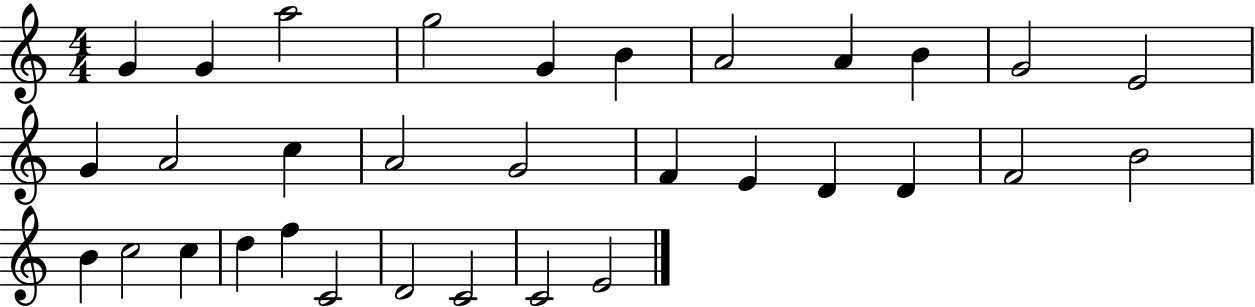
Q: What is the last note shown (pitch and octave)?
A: E4